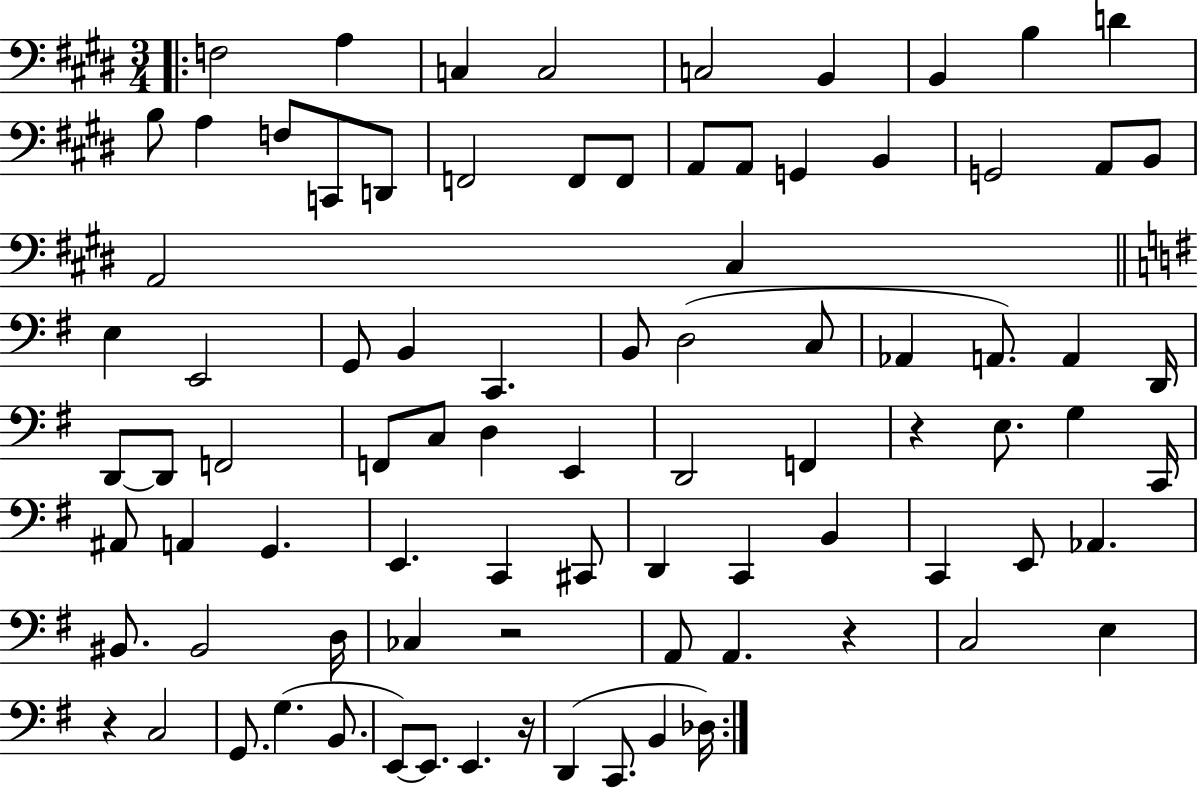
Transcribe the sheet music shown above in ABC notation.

X:1
T:
M:3/4
L:1/8
K:E clef=bass
|: =F,4 A,2 | =C,2 =C,4 | =C,4 B,,2 | B,,2 B,2 =D2 |
B, A,2 =F, =C,, =D,, | =F,,4 =F,, =F,, | A,, A,, =G,,2 B,,2 | =G,,4 A,, B,, |
A,,4 C,2 ||
K:G clef=bass
E,2 E,,4 | G,, B,,2 C,,3 | B,, (D,4 C, | _A,,2 =A,,3/2) =A,,2 D,,/2 |
D,,- D,, =F,,4 | =F,, C, D,2 E,,2 | D,,4 =F,,2 | z2 E,3/2 G,2 C,,/2 |
^A,, =A,,2 G,,3 | E,,3 C,,2 ^C,, | D,,2 C,,2 B,,2 | C,,2 E,, _A,,3 |
^B,,3/2 ^B,,4 D,/2 | _C,2 z4 | A,, A,,3 z2 | C,4 E,2 |
z2 C,4 | G,,3/2 (G,3 B,,3/2 | E,,-) E,,3/2 E,,3 z/2 | (D,,2 C,,3/2 B,,2 _D,/2) :|